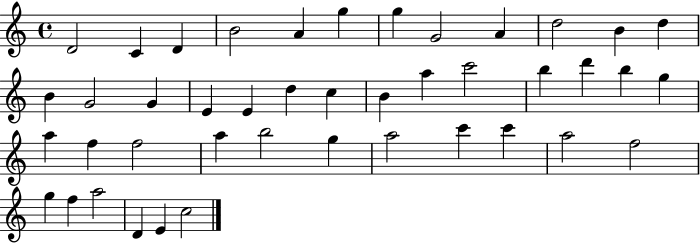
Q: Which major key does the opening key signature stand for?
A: C major